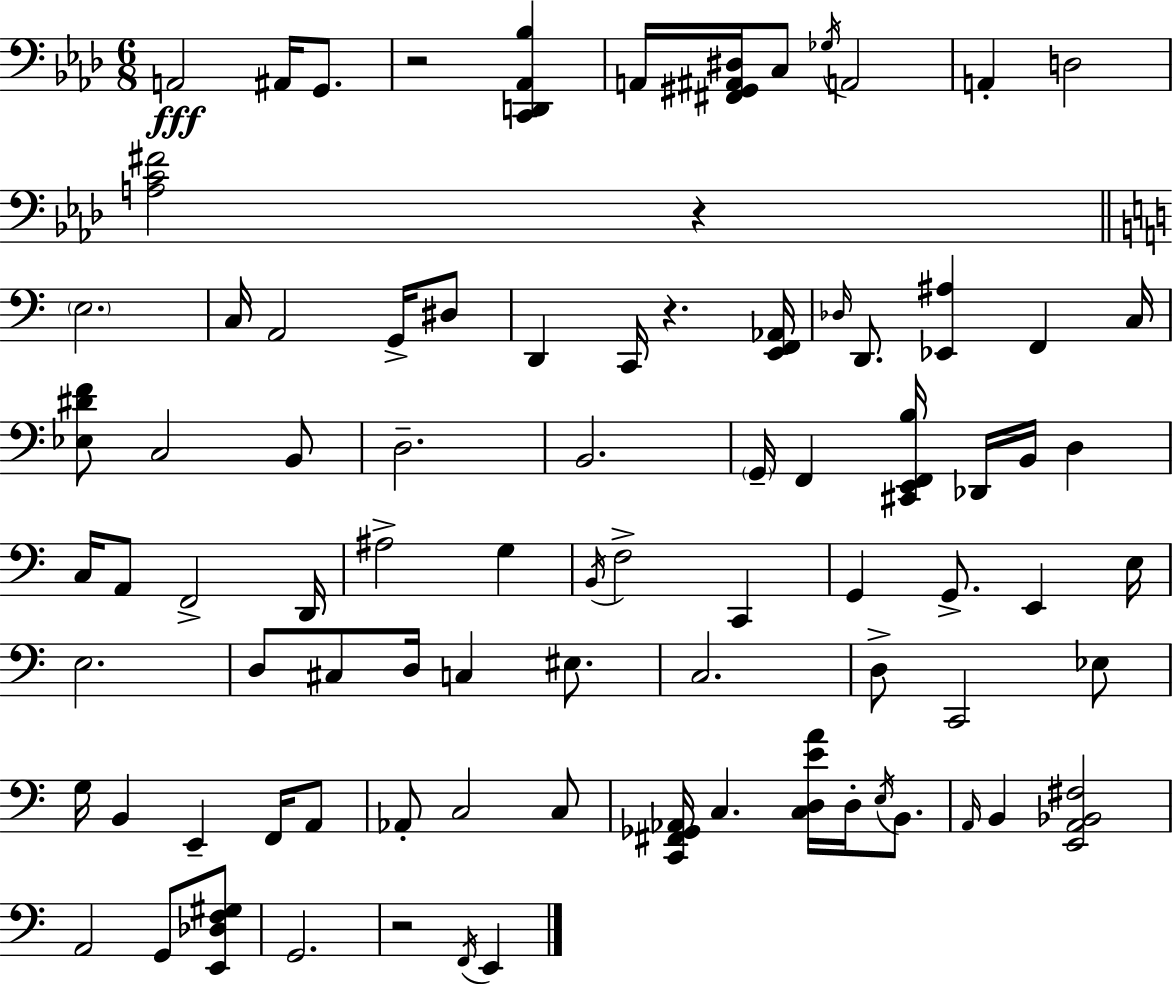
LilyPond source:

{
  \clef bass
  \numericTimeSignature
  \time 6/8
  \key f \minor
  a,2\fff ais,16 g,8. | r2 <c, d, aes, bes>4 | a,16 <fis, gis, ais, dis>16 c8 \acciaccatura { ges16 } a,2 | a,4-. d2 | \break <a c' fis'>2 r4 | \bar "||" \break \key c \major \parenthesize e2. | c16 a,2 g,16-> dis8 | d,4 c,16 r4. <e, f, aes,>16 | \grace { des16 } d,8. <ees, ais>4 f,4 c16 | \break <ees dis' f'>8 c2 b,8 | d2.-- | b,2. | \parenthesize g,16-- f,4 <cis, e, f, b>16 des,16 b,16 d4 | \break c16 a,8 f,2-> d,16 | ais2-> g4 | \acciaccatura { b,16 } f2-> c,4 | g,4 g,8.-> e,4 e16 | \break e2. | d8 cis8 d16 c4 eis8. | c2. | d8-> c,2 ees8 | \break g16 b,4 e,4-- f,16 a,8 | aes,8-. c2 c8 | <c, fis, ges, aes,>16 c4. <c d e' a'>16 d16-. \acciaccatura { e16 } b,8. | \grace { a,16 } b,4 <e, a, bes, fis>2 | \break a,2 g,8 <e, des f gis>8 | g,2. | r2 \acciaccatura { f,16 } e,4 | \bar "|."
}